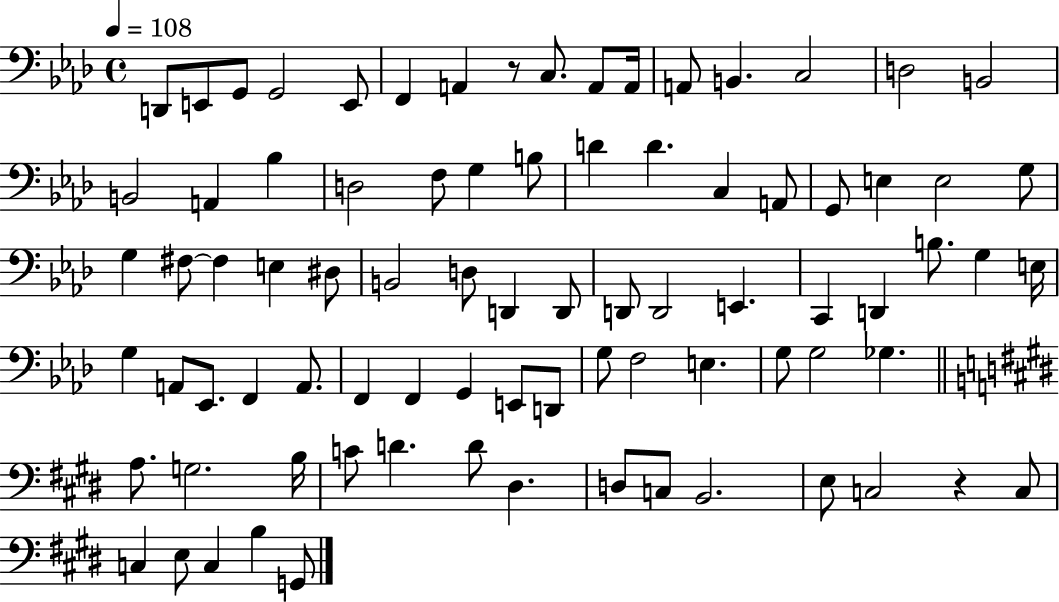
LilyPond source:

{
  \clef bass
  \time 4/4
  \defaultTimeSignature
  \key aes \major
  \tempo 4 = 108
  d,8 e,8 g,8 g,2 e,8 | f,4 a,4 r8 c8. a,8 a,16 | a,8 b,4. c2 | d2 b,2 | \break b,2 a,4 bes4 | d2 f8 g4 b8 | d'4 d'4. c4 a,8 | g,8 e4 e2 g8 | \break g4 fis8~ fis4 e4 dis8 | b,2 d8 d,4 d,8 | d,8 d,2 e,4. | c,4 d,4 b8. g4 e16 | \break g4 a,8 ees,8. f,4 a,8. | f,4 f,4 g,4 e,8 d,8 | g8 f2 e4. | g8 g2 ges4. | \break \bar "||" \break \key e \major a8. g2. b16 | c'8 d'4. d'8 dis4. | d8 c8 b,2. | e8 c2 r4 c8 | \break c4 e8 c4 b4 g,8 | \bar "|."
}